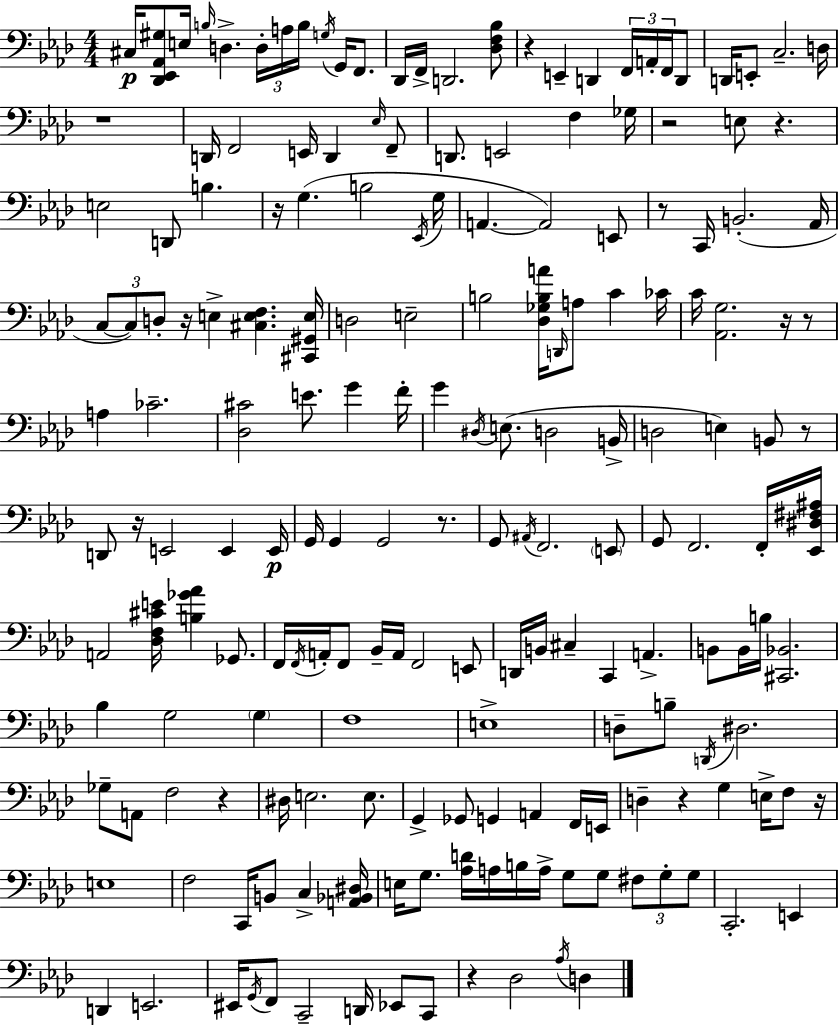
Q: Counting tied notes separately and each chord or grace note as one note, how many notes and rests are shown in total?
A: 187